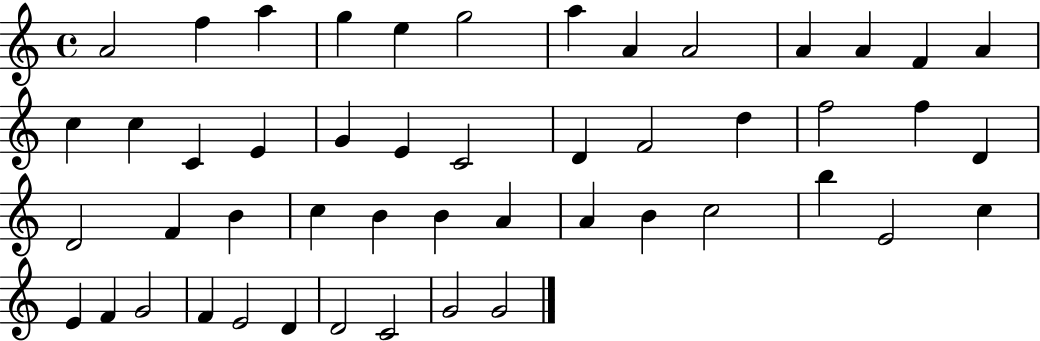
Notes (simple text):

A4/h F5/q A5/q G5/q E5/q G5/h A5/q A4/q A4/h A4/q A4/q F4/q A4/q C5/q C5/q C4/q E4/q G4/q E4/q C4/h D4/q F4/h D5/q F5/h F5/q D4/q D4/h F4/q B4/q C5/q B4/q B4/q A4/q A4/q B4/q C5/h B5/q E4/h C5/q E4/q F4/q G4/h F4/q E4/h D4/q D4/h C4/h G4/h G4/h